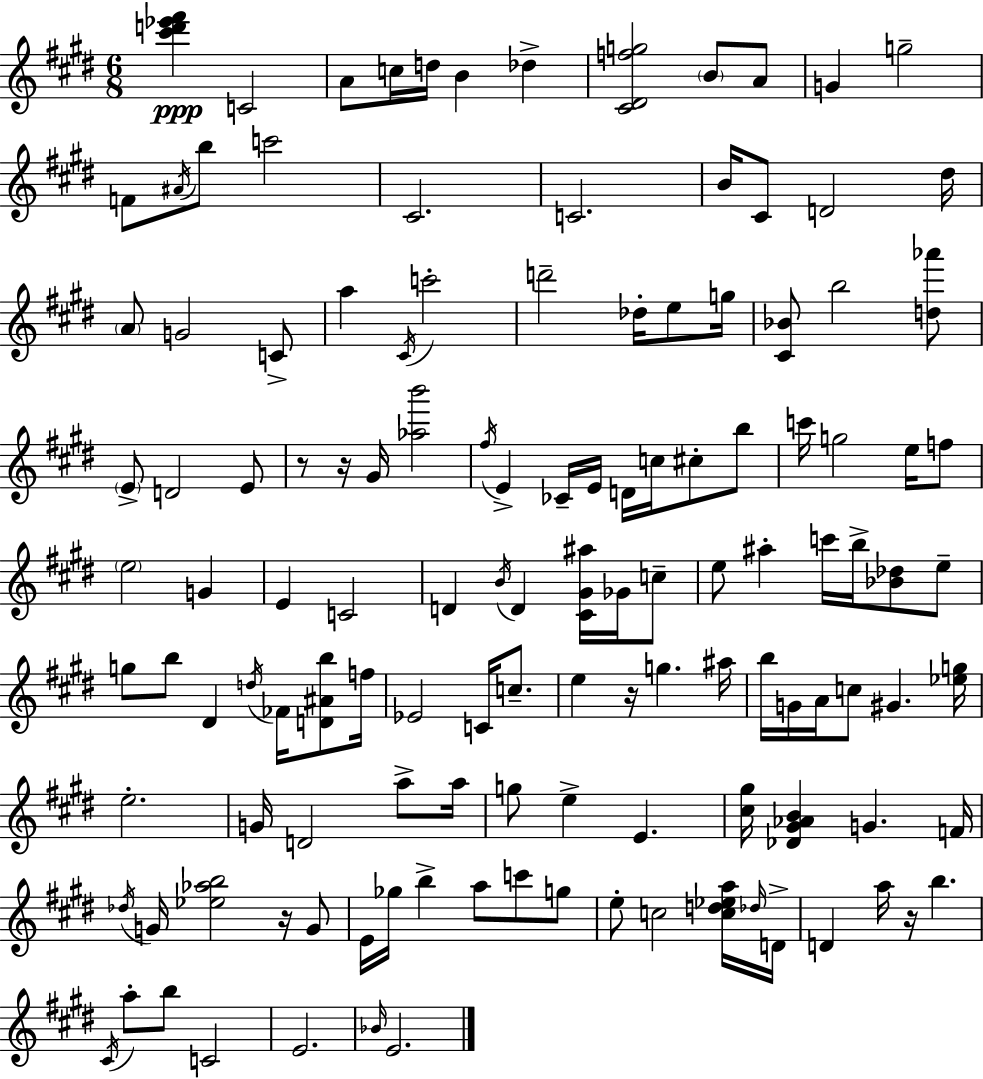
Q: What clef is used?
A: treble